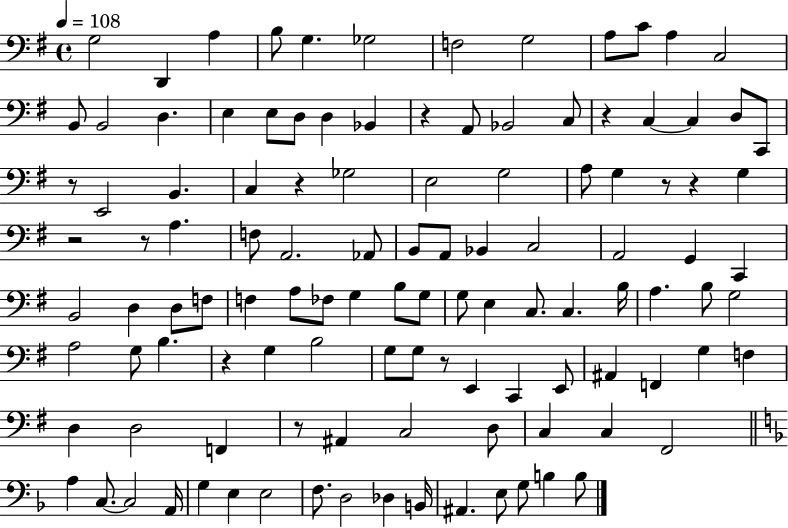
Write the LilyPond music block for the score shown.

{
  \clef bass
  \time 4/4
  \defaultTimeSignature
  \key g \major
  \tempo 4 = 108
  g2 d,4 a4 | b8 g4. ges2 | f2 g2 | a8 c'8 a4 c2 | \break b,8 b,2 d4. | e4 e8 d8 d4 bes,4 | r4 a,8 bes,2 c8 | r4 c4~ c4 d8 c,8 | \break r8 e,2 b,4. | c4 r4 ges2 | e2 g2 | a8 g4 r8 r4 g4 | \break r2 r8 a4. | f8 a,2. aes,8 | b,8 a,8 bes,4 c2 | a,2 g,4 c,4 | \break b,2 d4 d8 f8 | f4 a8 fes8 g4 b8 g8 | g8 e4 c8. c4. b16 | a4. b8 g2 | \break a2 g8 b4. | r4 g4 b2 | g8 g8 r8 e,4 c,4 e,8 | ais,4 f,4 g4 f4 | \break d4 d2 f,4 | r8 ais,4 c2 d8 | c4 c4 fis,2 | \bar "||" \break \key f \major a4 c8.~ c2 a,16 | g4 e4 e2 | f8. d2 des4 b,16 | ais,4. e8 g8 b4 b8 | \break \bar "|."
}